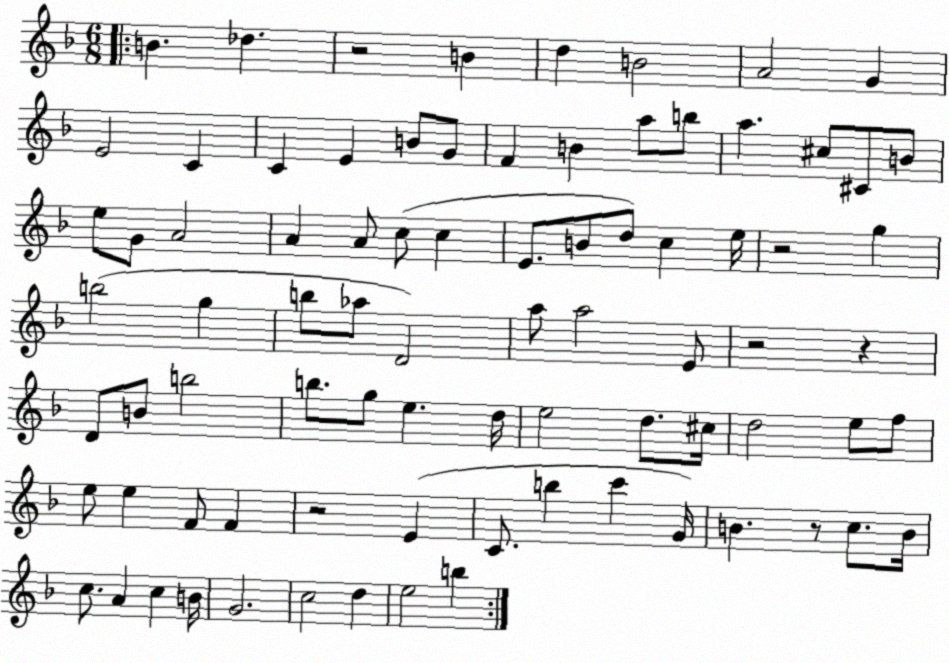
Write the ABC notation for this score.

X:1
T:
M:6/8
L:1/8
K:F
|: =B3 _d3 | z4 =B2 | d2 =B4 | A4 G2 |
E4 C2 | C2 E2 =B G | F2 =B2 a =b | a3 ^c ^C =B |
e G A4 | A2 A (c c2 | E3/2 =B d) c2 e/2 | z4 g2 |
(=b4 g2 | =b _a D4) | a a4 E | z4 z2 |
D =B =b4 | =b3/2 g e3 d/2 | e4 d3/2 ^c/2 | d4 e f |
e e2 F F2 | z4 (E2 | C3/2 =b2 c'2 G/2) | =B3 z c3/2 =B/2 |
c3/2 A2 c2 =B/2 | G6 | c4 d2 | e4 =b2 :|